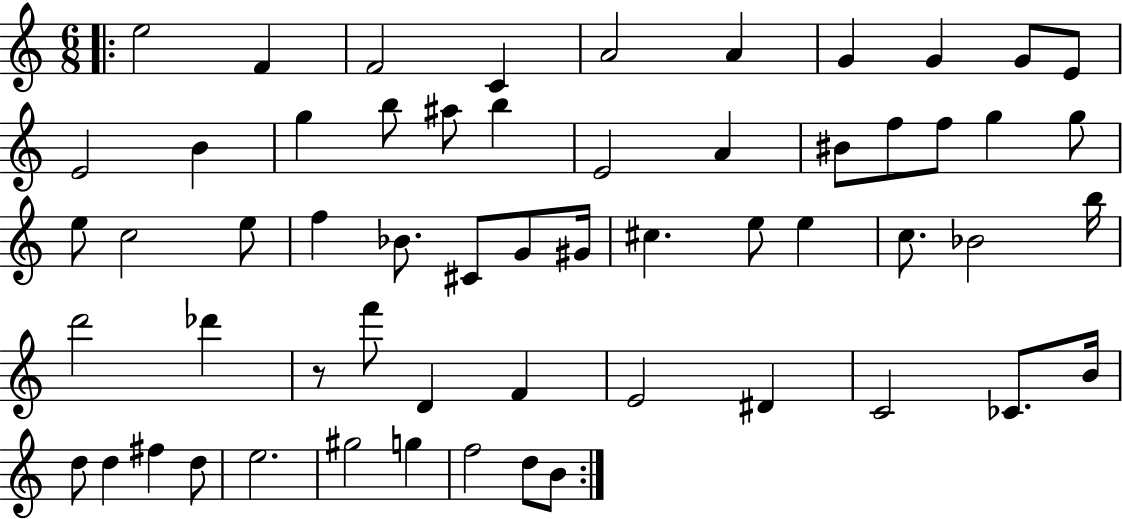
X:1
T:
M:6/8
L:1/8
K:C
|: e4 F2 | F4 C2 | A4 A2 | G2 G2 G E |
E4 B2 | g2 b ^a b2 | E4 A2 | ^B f f g2 g |
e c4 e | f2 _B3/2 ^C G ^G/2 | ^c3 e e2 | c3/2 _B4 =b/2 |
d'4 _d'2 | z f' D2 F2 | E4 ^D2 | C4 _C3/2 B/2 |
d d2 ^f2 d | e6 | ^g4 =g2 | f4 d B :|